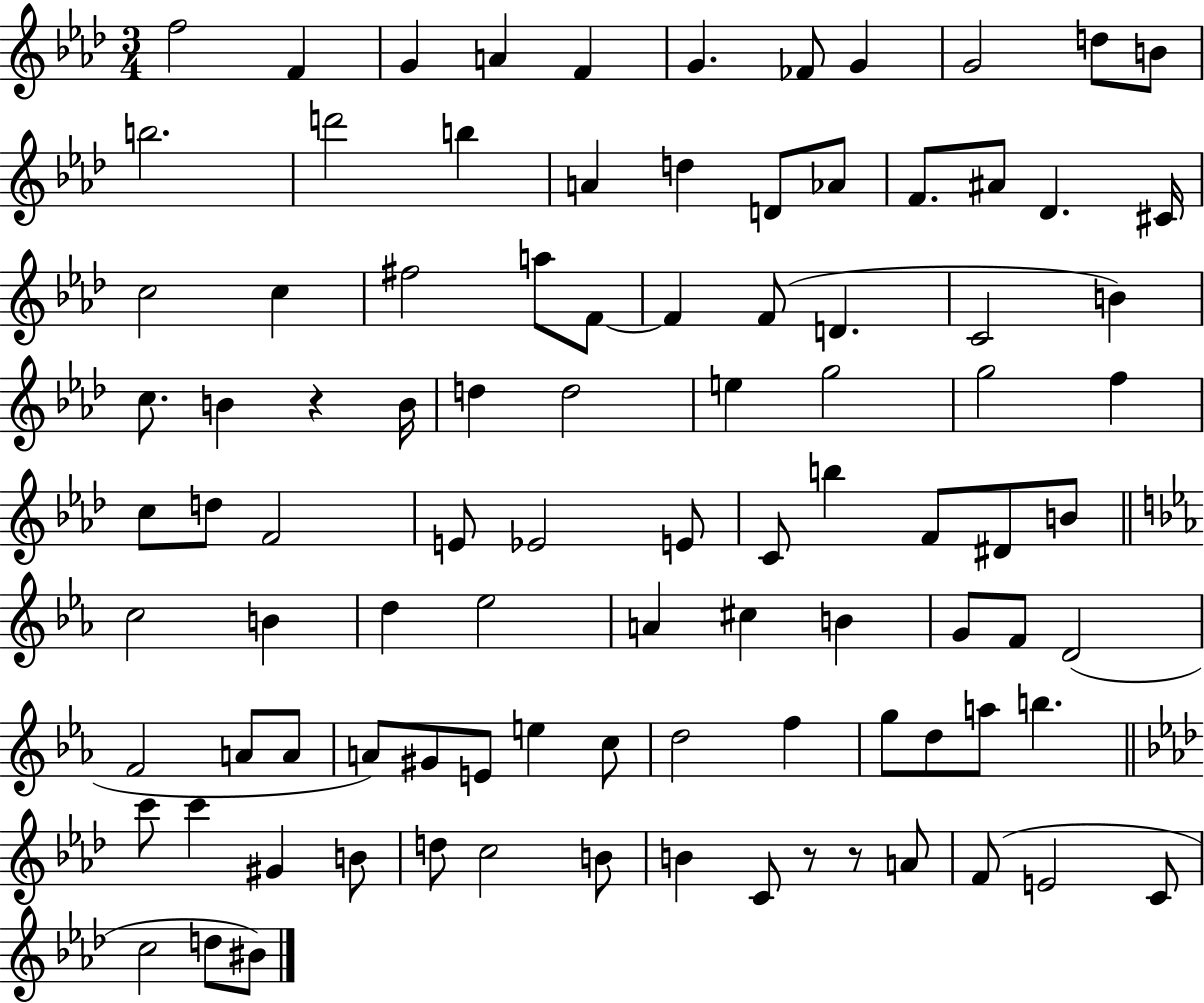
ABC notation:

X:1
T:
M:3/4
L:1/8
K:Ab
f4 F2 | G2 =A2 F2 | G3 _F G2 | G4 =d =B |
=b6 | =d'4 =b2 | =A2 =d2 =D _A | F3/2 ^A D3 ^C/2 |
c4 c2 | ^f4 =a =F- | F2 (F =D3 | C4 =B2) |
c3/2 =B2 z2 =B/2 | =d2 =d4 | =e2 g4 | g4 f2 |
c =d F4 | =E _E4 =E | C =b2 F ^D =B ||
K:Eb
c4 =B2 | d2 e4 | =A2 ^c2 =B2 | G F (D4 |
F4 =A =A | =A) ^G =E =e2 c | d4 f2 | g d =a =b3 ||
K:Ab
c' c'2 ^G2 =B | =d c4 =B | =B2 C z z =A | (F =E4 C |
c4 =d ^B) |]